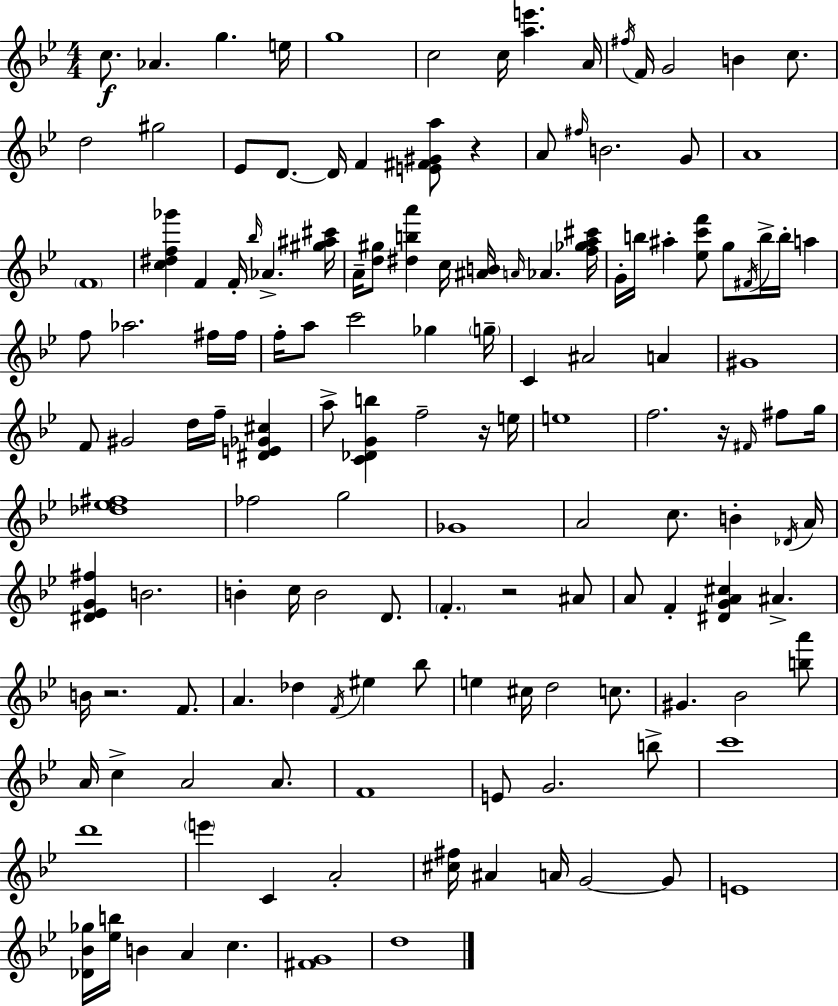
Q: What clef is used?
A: treble